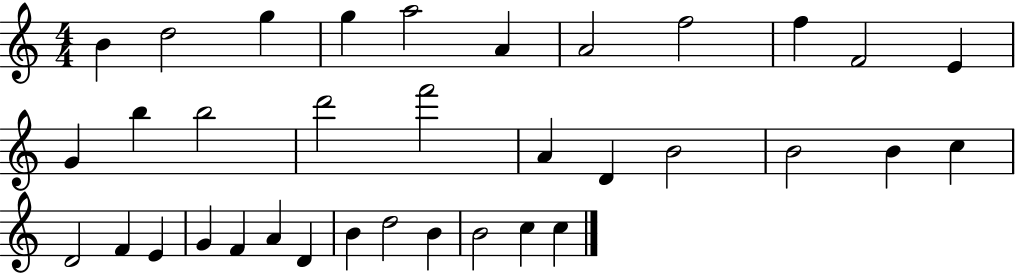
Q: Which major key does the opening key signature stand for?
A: C major